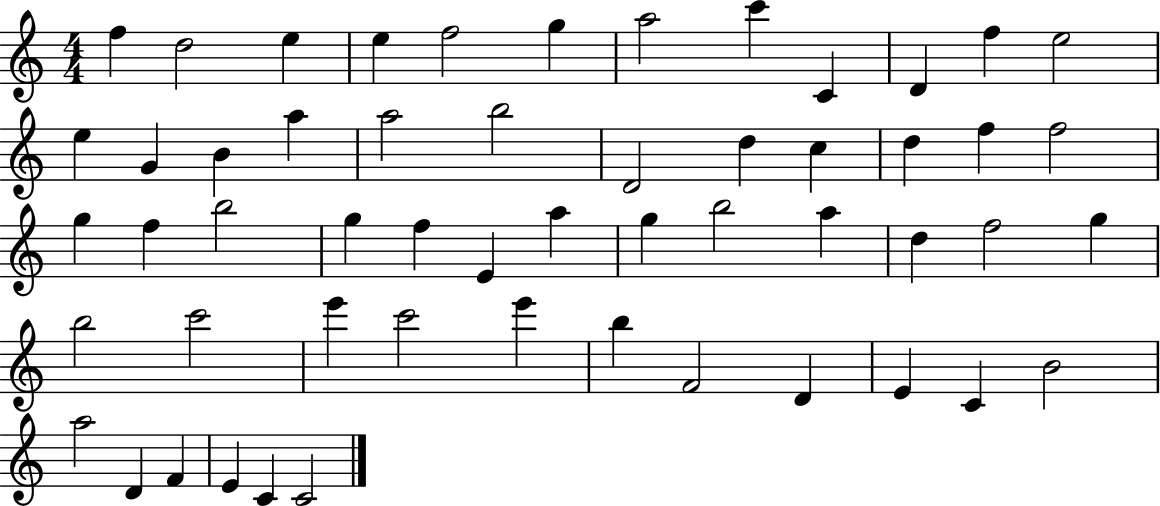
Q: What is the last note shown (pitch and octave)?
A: C4